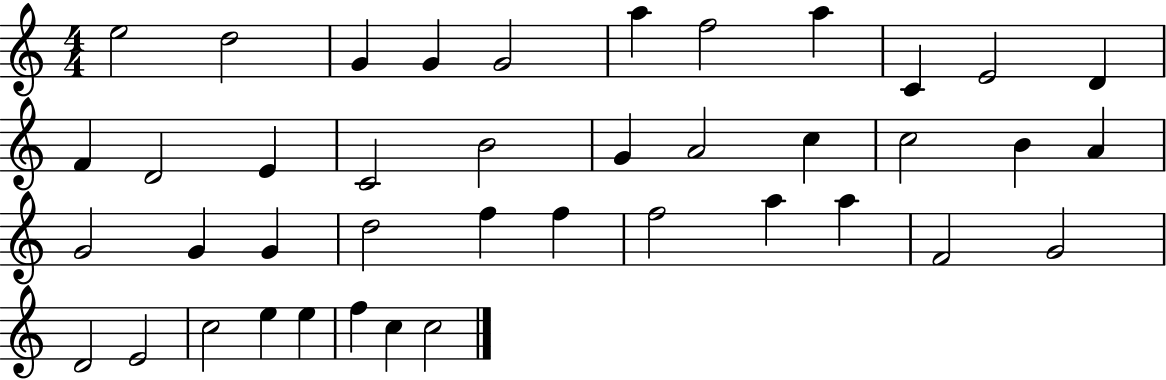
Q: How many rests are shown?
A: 0